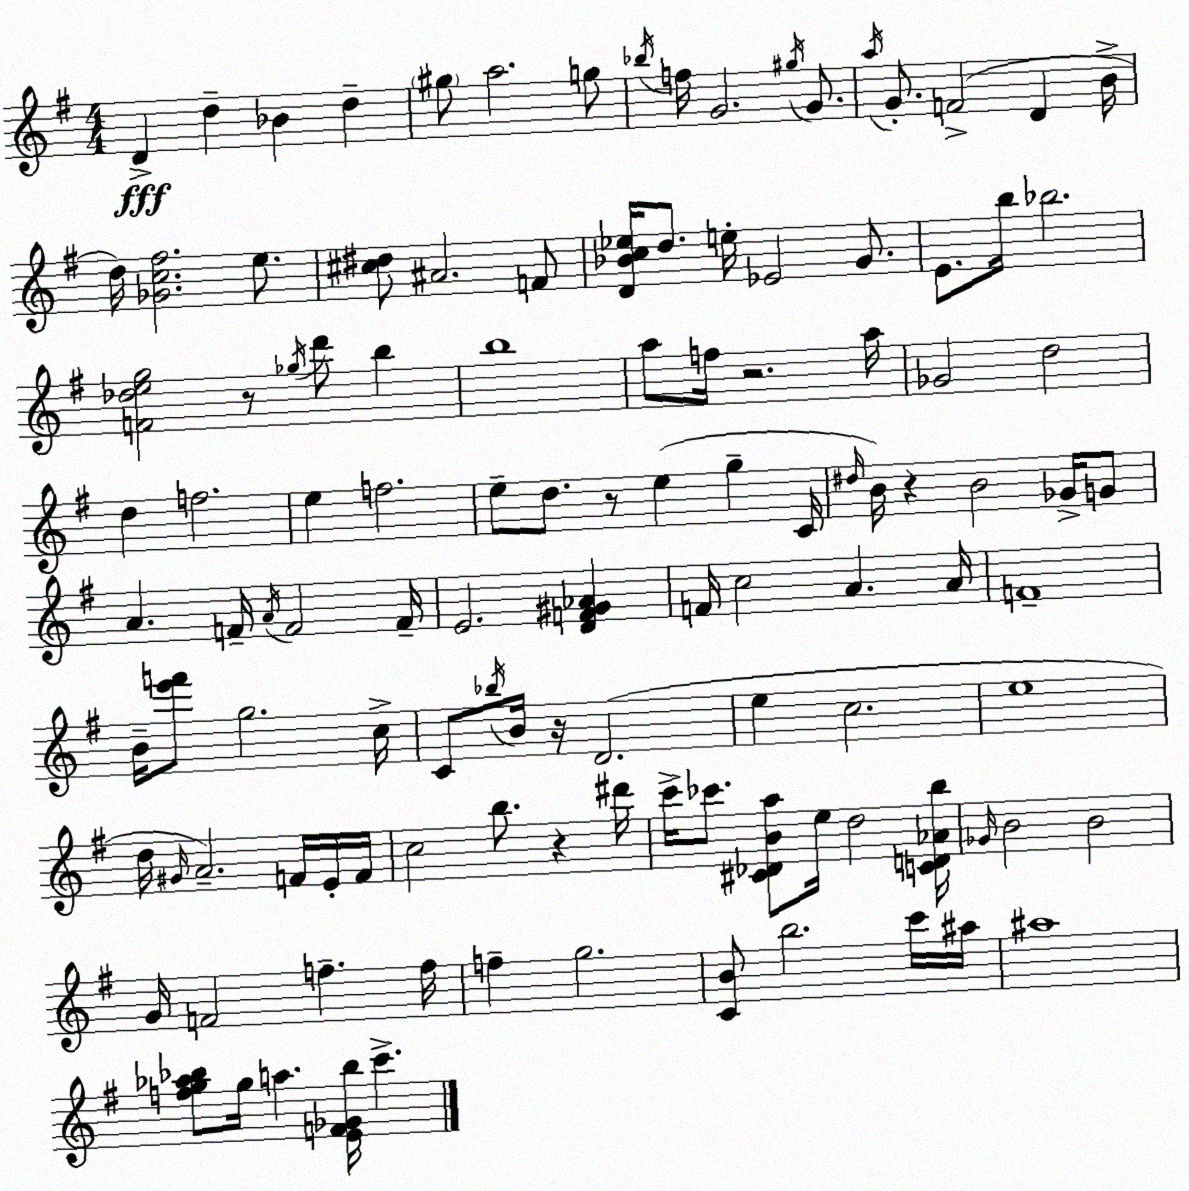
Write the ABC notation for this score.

X:1
T:
M:4/4
L:1/8
K:G
!fff!!accent!D2 !tenuto!d2 _B2 !tenuto!d2 | ^g a6 =g | {/_b/2} =f/2 G6 {/^g/2} =G3/2 | {/a/2} .G3/2 (!accent!=F4 D2 !accent!B/2 |
d/2) [_Gcf]6 e3/2 | [^c^d] ^A6 =F | [D_Bc_e]/2 d3/2 .=e/2 _E4 G3/2 | E3/2 b/2 _b6 |
[=F_deg]4 z {/_g/2} =d' b2 | b8 | a =f/2 z6 a/2 | _G4 d4 |
d2 =f6 | e2 =f6 | !tenuto!e d3/2 z (e2 !tenuto!g2 C/2 | {^d/2} B/2) z2 B4 !accent!_G/2 =G |
A3 !tenuto!=F/2 {/A/2} =F4 !tenuto!=F/2 | E6 [D=F^G_A]2 | =F/2 c4 A3 A/2 | !tenuto!=F8 |
!tenuto!B/2 [e'=f'] g6 !accent!c/2 | C {/_b/2} =B/2 z/2 (D6 | e2 c6 | e8 |
d/2 {^G/2} !tenuto!A6) =F/2 .E/2 =F/2 | c4 b3/2 z2 ^d'/2 | !accent!c'/2 _c'3/2 [^C_DBa] e/2 =d4 [=C=D_Ab]/2 | {_G/2} B4 B4 |
G/2 =F4 !tenuto!=f3 =f/2 | !tenuto!=f2 g6 | [CB] b6 c'/2 ^a/2 | ^a8 |
[=fg_a_b] g/2 =a3 [E=F_G_b]/2 !accent!c'3 |]